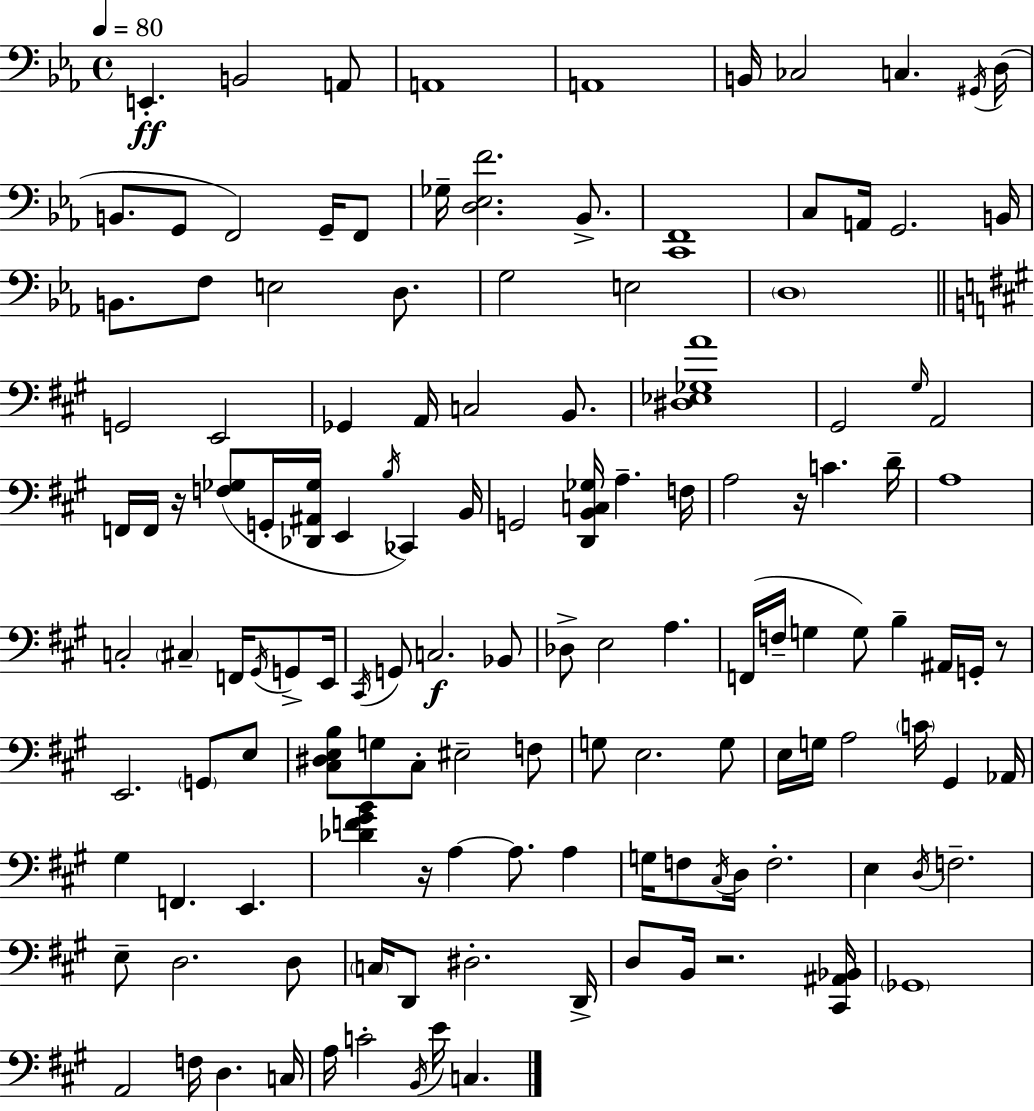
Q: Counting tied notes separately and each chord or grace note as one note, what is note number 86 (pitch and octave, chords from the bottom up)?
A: G3